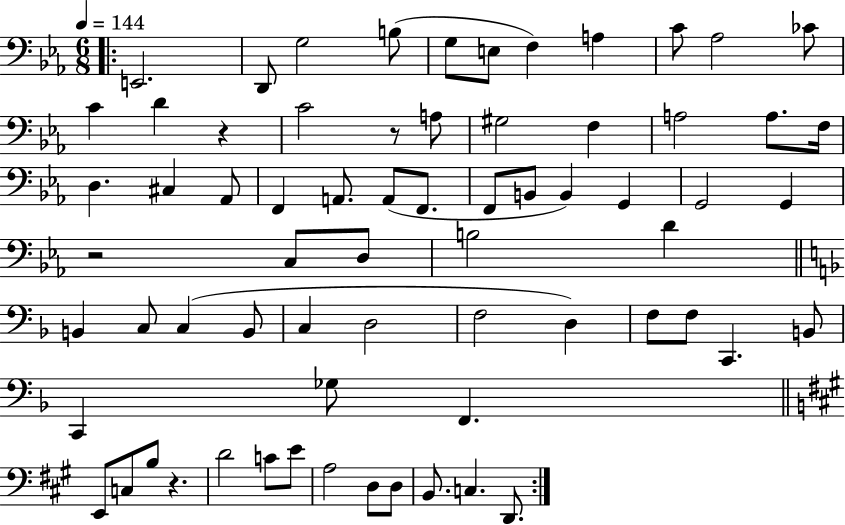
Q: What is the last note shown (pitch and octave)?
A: D2